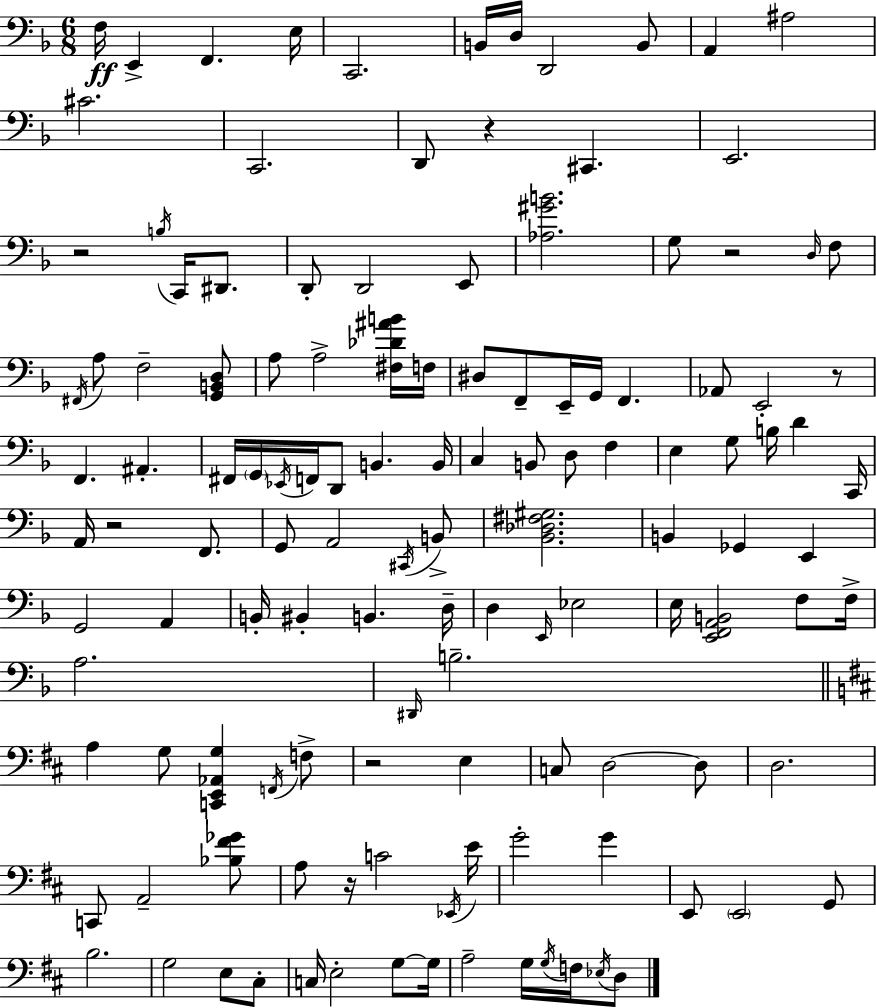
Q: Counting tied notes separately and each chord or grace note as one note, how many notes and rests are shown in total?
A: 128